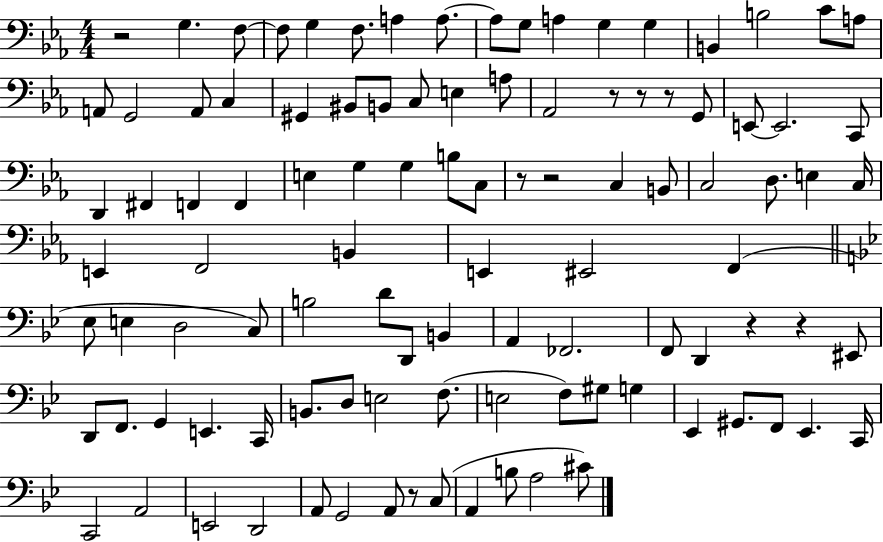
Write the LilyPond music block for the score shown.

{
  \clef bass
  \numericTimeSignature
  \time 4/4
  \key ees \major
  r2 g4. f8~ | f8 g4 f8. a4 a8.~ | a8 g8 a4 g4 g4 | b,4 b2 c'8 a8 | \break a,8 g,2 a,8 c4 | gis,4 bis,8 b,8 c8 e4 a8 | aes,2 r8 r8 r8 g,8 | e,8~ e,2. c,8 | \break d,4 fis,4 f,4 f,4 | e4 g4 g4 b8 c8 | r8 r2 c4 b,8 | c2 d8. e4 c16 | \break e,4 f,2 b,4 | e,4 eis,2 f,4( | \bar "||" \break \key g \minor ees8 e4 d2 c8) | b2 d'8 d,8 b,4 | a,4 fes,2. | f,8 d,4 r4 r4 eis,8 | \break d,8 f,8. g,4 e,4. c,16 | b,8. d8 e2 f8.( | e2 f8) gis8 g4 | ees,4 gis,8. f,8 ees,4. c,16 | \break c,2 a,2 | e,2 d,2 | a,8 g,2 a,8 r8 c8( | a,4 b8 a2 cis'8) | \break \bar "|."
}